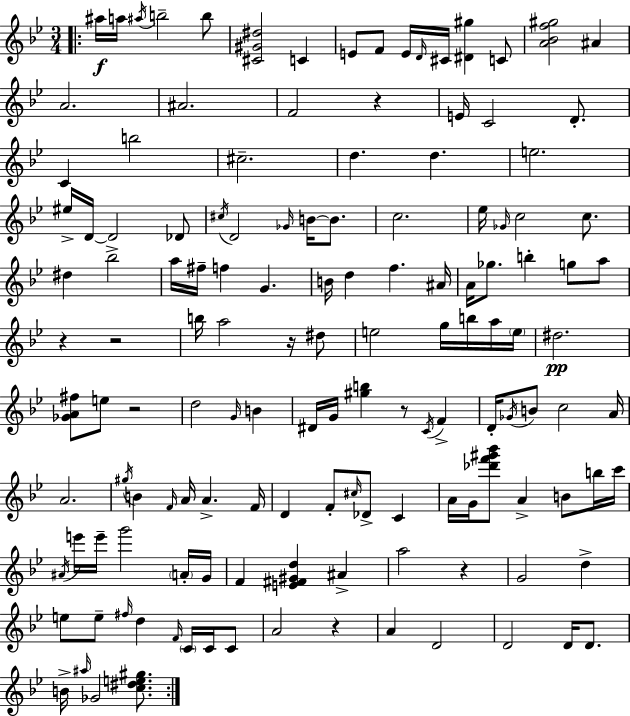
X:1
T:
M:3/4
L:1/8
K:Bb
|: !f!^a/2 =a/2 {/^a/2} !tenuto!=b4 =b | [^C^G^d]4 =C2 | =E F =E/2 {D/2} ^C/2 [^D^g]2 =C | [ABf^g]4 ^A2 |
A6 | ^A6 | F4 z2 | =E/2 C4 .D3/2 |
C2 =b4 | !tenuto!^c6 | d3 d3 | =e6 |
!accent!^e/2 D/2- D4 _D | {/^c/2} D4 {_G/2} =B/2- =B3/2 | c6 | e/2 {_G/2} c4 c3/2 |
^d2 !accent!b4 | a/2 !tenuto!^f/2 =f2 G3 | =B/2 d2 f3 ^A/2 | A/2 _g3/2 .=b2 =g a |
z2 z4 | =b/2 a4 z/2 ^d | =e4 g/2 =b/2 a/2 =e/2 | !pp!^d6 |
[_GA^f] =e z4 | d4 {G/2} =B2 | ^D/2 G/2 [^g=b]2 z {/C/2} !accent!F2 | .D/2 {/_G/2} =B c4 A/2 |
A6 | {/^g/2} =B2 {F/2} A/2 !accent!A3 F/2 | D2 .F {^c/2} !accent!_D =C2 | A/2 G/2 [_d'f'^g'b'] !accent!A2 =B =b/2 c'/2 |
{/^A/2} =e'/2 !tenuto!=e'/2 g'4 .=A/2 G/2 | F2 [=E^F^Gd]2 !accent!^A2 | a4 z2 | G4 !accent!d2 |
=e !tenuto!=e {^f/2} d2 {=F/2} C/2 C/2 C | A4 z2 | A2 D4 | D4 D/2 D3/2 |
!accent!=B/2 {^a/2} _G4 [c^d=e^g]3/2 :|